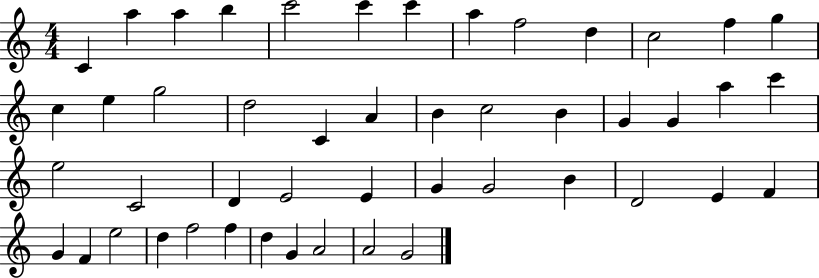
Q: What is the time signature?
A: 4/4